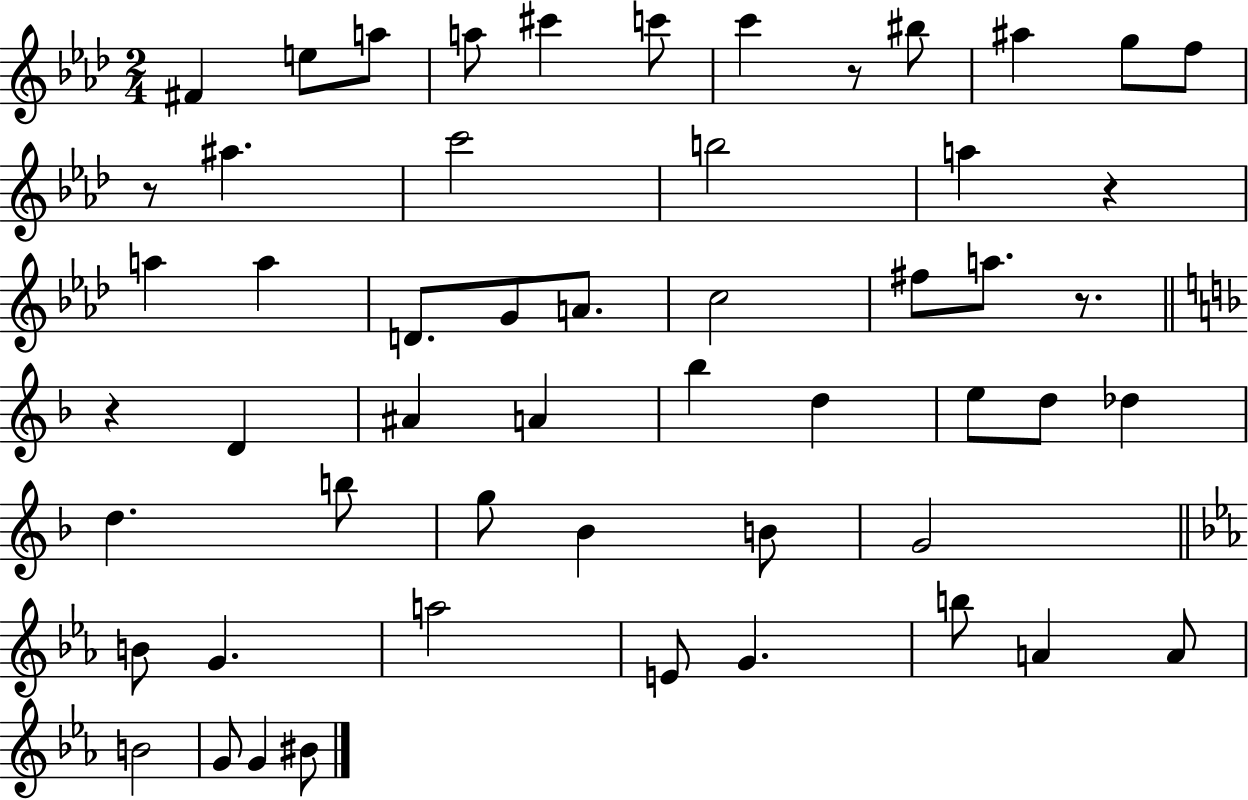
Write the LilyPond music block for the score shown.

{
  \clef treble
  \numericTimeSignature
  \time 2/4
  \key aes \major
  fis'4 e''8 a''8 | a''8 cis'''4 c'''8 | c'''4 r8 bis''8 | ais''4 g''8 f''8 | \break r8 ais''4. | c'''2 | b''2 | a''4 r4 | \break a''4 a''4 | d'8. g'8 a'8. | c''2 | fis''8 a''8. r8. | \break \bar "||" \break \key f \major r4 d'4 | ais'4 a'4 | bes''4 d''4 | e''8 d''8 des''4 | \break d''4. b''8 | g''8 bes'4 b'8 | g'2 | \bar "||" \break \key c \minor b'8 g'4. | a''2 | e'8 g'4. | b''8 a'4 a'8 | \break b'2 | g'8 g'4 bis'8 | \bar "|."
}